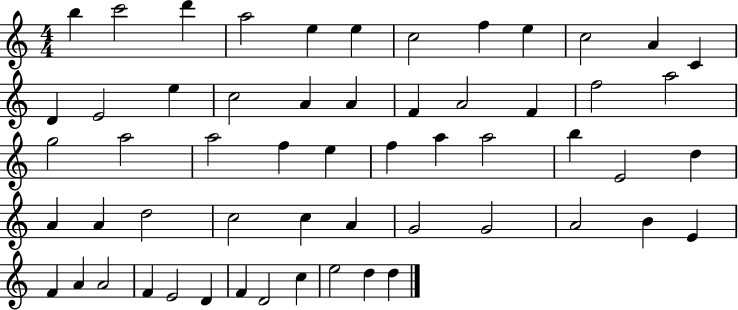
B5/q C6/h D6/q A5/h E5/q E5/q C5/h F5/q E5/q C5/h A4/q C4/q D4/q E4/h E5/q C5/h A4/q A4/q F4/q A4/h F4/q F5/h A5/h G5/h A5/h A5/h F5/q E5/q F5/q A5/q A5/h B5/q E4/h D5/q A4/q A4/q D5/h C5/h C5/q A4/q G4/h G4/h A4/h B4/q E4/q F4/q A4/q A4/h F4/q E4/h D4/q F4/q D4/h C5/q E5/h D5/q D5/q